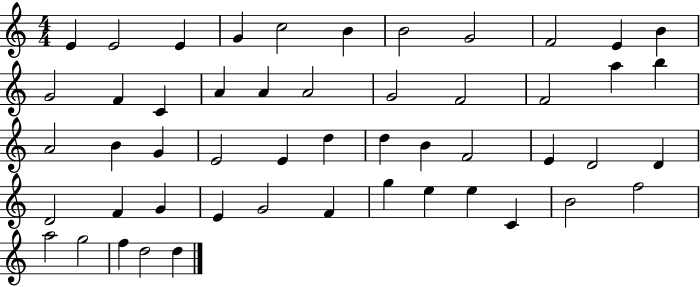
X:1
T:
M:4/4
L:1/8
K:C
E2 E4 E2 | G2 c4 B2 | B4 G4 | F4 E2 B2 |
G4 F2 C2 | A2 A2 A4 | G4 F4 | F4 a2 b2 |
A4 B2 G2 | E4 E2 d2 | d2 B2 F4 | E2 D4 D2 |
D4 F2 G2 | E2 G4 F2 | g2 e2 e2 C2 | B4 f4 |
a4 g4 | f2 d4 d2 |]